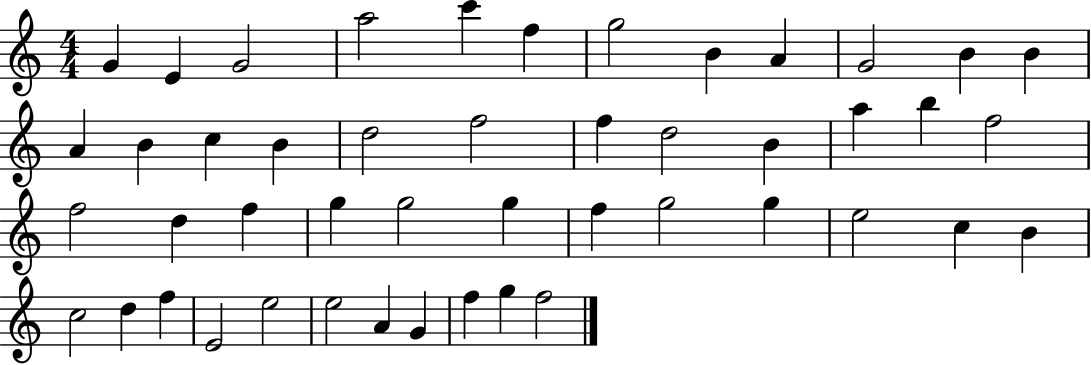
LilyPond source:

{
  \clef treble
  \numericTimeSignature
  \time 4/4
  \key c \major
  g'4 e'4 g'2 | a''2 c'''4 f''4 | g''2 b'4 a'4 | g'2 b'4 b'4 | \break a'4 b'4 c''4 b'4 | d''2 f''2 | f''4 d''2 b'4 | a''4 b''4 f''2 | \break f''2 d''4 f''4 | g''4 g''2 g''4 | f''4 g''2 g''4 | e''2 c''4 b'4 | \break c''2 d''4 f''4 | e'2 e''2 | e''2 a'4 g'4 | f''4 g''4 f''2 | \break \bar "|."
}